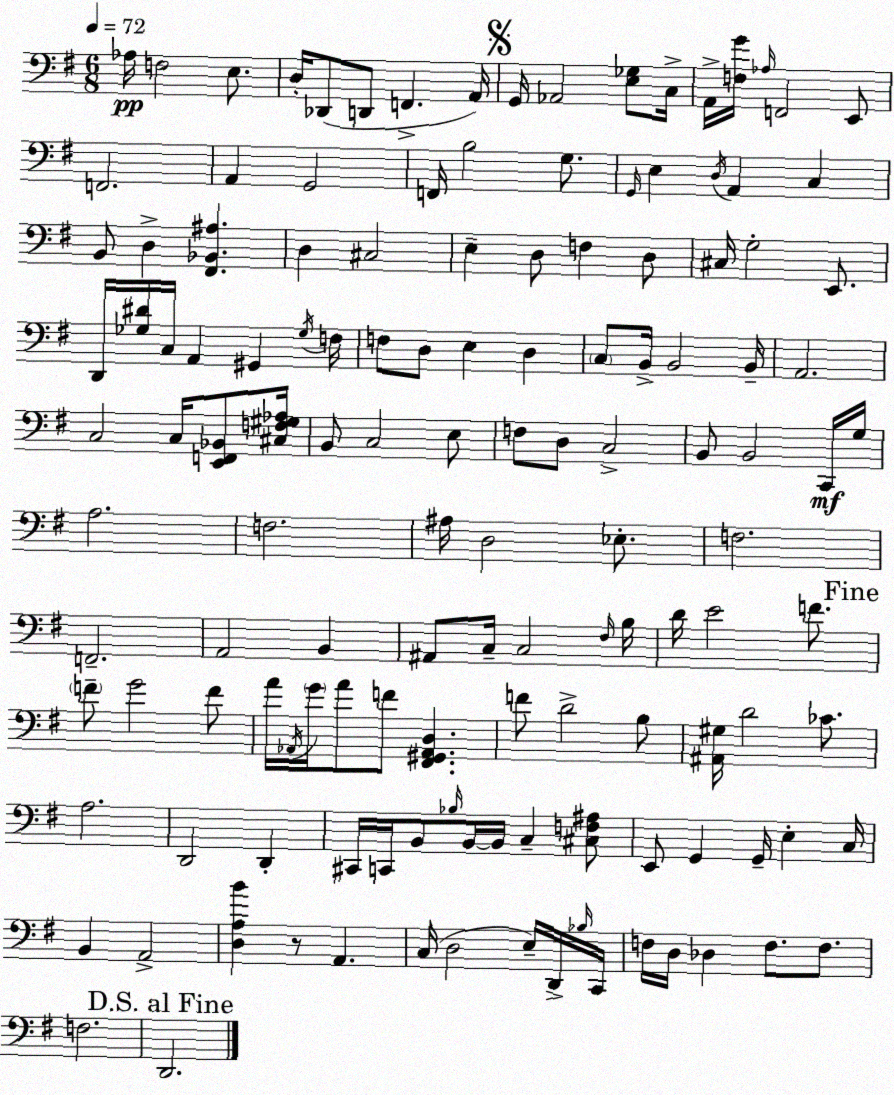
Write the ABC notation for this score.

X:1
T:
M:6/8
L:1/8
Q:1/4=72
K:Em clef=bass
!pp!_A,/2 =F,4 E,3/2 | .D,/2 (_D,, =D,, !accent!=F,,3 A,,/2) !segno!| G,,/2 _A,,4 [E,_G,] !accent!C,/2 | !accent!A,,/2 [=F,G]/2 {_A,/2} =F,,4 E,, |
=F,,6 | A,,2 G,,4 | =F,,/2 B,4 G,3/2 | {G,,/2} E,2 {/D,/2} A,,2 C,2 |
B,, !accent!D,2 [F,,_B,,^A,]3 | D,2 ^C,4 | !tenuto!E,2 D, =F,2 D, | ^C,/2 .G,4 E,,3/2 |
D,,/2 [_G,^D]/2 C,/2 A,,2 ^G,,2 {/_G,/2} =F,/2 | =F, D, E,2 D,2 | C, !accent!B,,/2 B,,4 !tenuto!B,,/2 | A,,6 |
C,4 C,/2 [E,,=F,,_B,,] [^C,=F,^G,_A,]/2 | B,, C,4 E, | =F, D, !accent!C,4 | B,, B,,4 !mf!C,,/2 G,/2 |
A,6 | =F,6 | ^A,/2 D,4 ._E,3/2 | =F,6 |
!tenuto!=F,,6 | A,,4 B,,2 | ^A,, !tenuto!C,/2 C,4 {F,/2} B,/2 | D/2 E4 =F3/2 "^Fine"|
!tenuto!=F G4 =F | A/2 {/_A,,/2} G/2 =A =F [^F,,^G,,_A,,D,]3 | =F !accent!D4 B, | [^A,,^G,]/2 D4 _C3/2 |
A,6 | D,,4 .D,,2 | ^C,,/2 =C,,/2 B,, {_B,/2} =B,,/2- =B,,/2 !tenuto!=C,2 [^C,=F,^A,] | E,, G,,2 !tenuto!G,,/2 .E,2 C,/2 |
B,,2 !accent!A,,4 | [D,A,B]2 z A,,3 | (C,/2 D,4 !tenuto!E,/2) !accent!D,,/2 {_B,/2} C,,/2 | =F,/2 D,/2 _D,2 =F,3/2 =F,3/2 |
=F,6 | D,,6 "^D.S. al Fine"|]